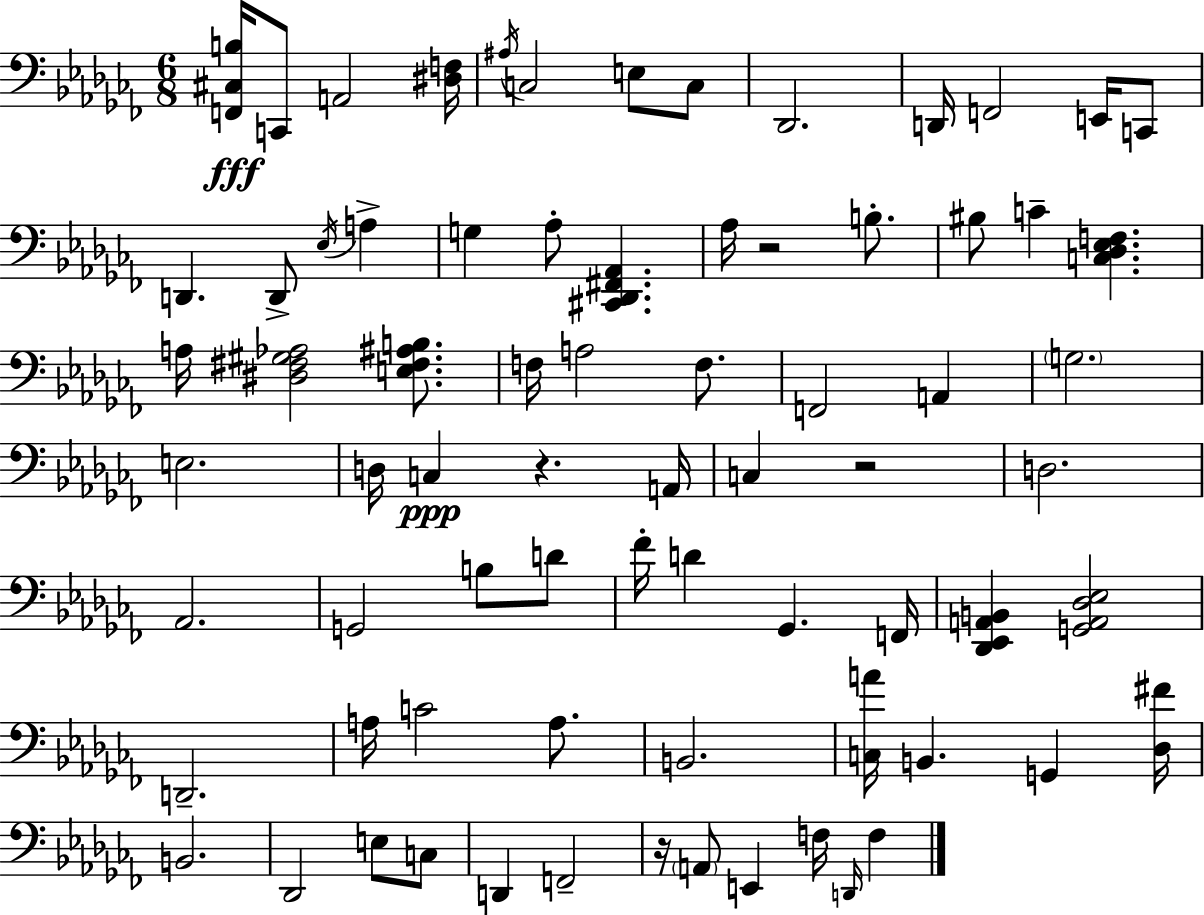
X:1
T:
M:6/8
L:1/8
K:Abm clef=bass
!fff![=F,,^C,=B,]/2 =C,, =A,,4 [^D,=F,]/2 | {/^A,/2} =C,4 =E, =C, | D,,6 | =D,,/2 =F,,4 =E,,/2 =C,, |
=D,,3 !accent!=D,, {/E,/2} !accent!=A,2 | =G,2 .A, [^C,,D,,^F,,A,,]3 | A,/2 z4 .=B,3/2 | ^B, !tenuto!=C2 [=C,D,E,=F,]3 |
=A,/2 [^D,^F,^G,_A,]4 [=E,^F,^A,=B,]3/2 | =F,/2 =A,4 =F,3/2 | =F,,4 =A,,2 | =G,6 |
=E,6 | =D,/2 !ppp!=C,2 z3 =A,,/2 | =C,2 z4 | =D,6 |
A,,6 | =G,,4 =B, =D | .F/2 =D2 G,,3 =F,,/2 | [D,,E,,=A,,=B,,]2 [=G,,=A,,D,E,]4 |
!tenuto!=D,,6 | =A,/2 =C4 =A,3/2 | =B,,6 | [=C,=A]/2 =B,,3 =G,,2 [D,^F]/2 |
=B,,6 | D,,4 =E, =C, | =D,,2 !tenuto!=F,,4 | z/2 =A,, =E,,2 =F,/2 {=D,,/2} =F,2 |]